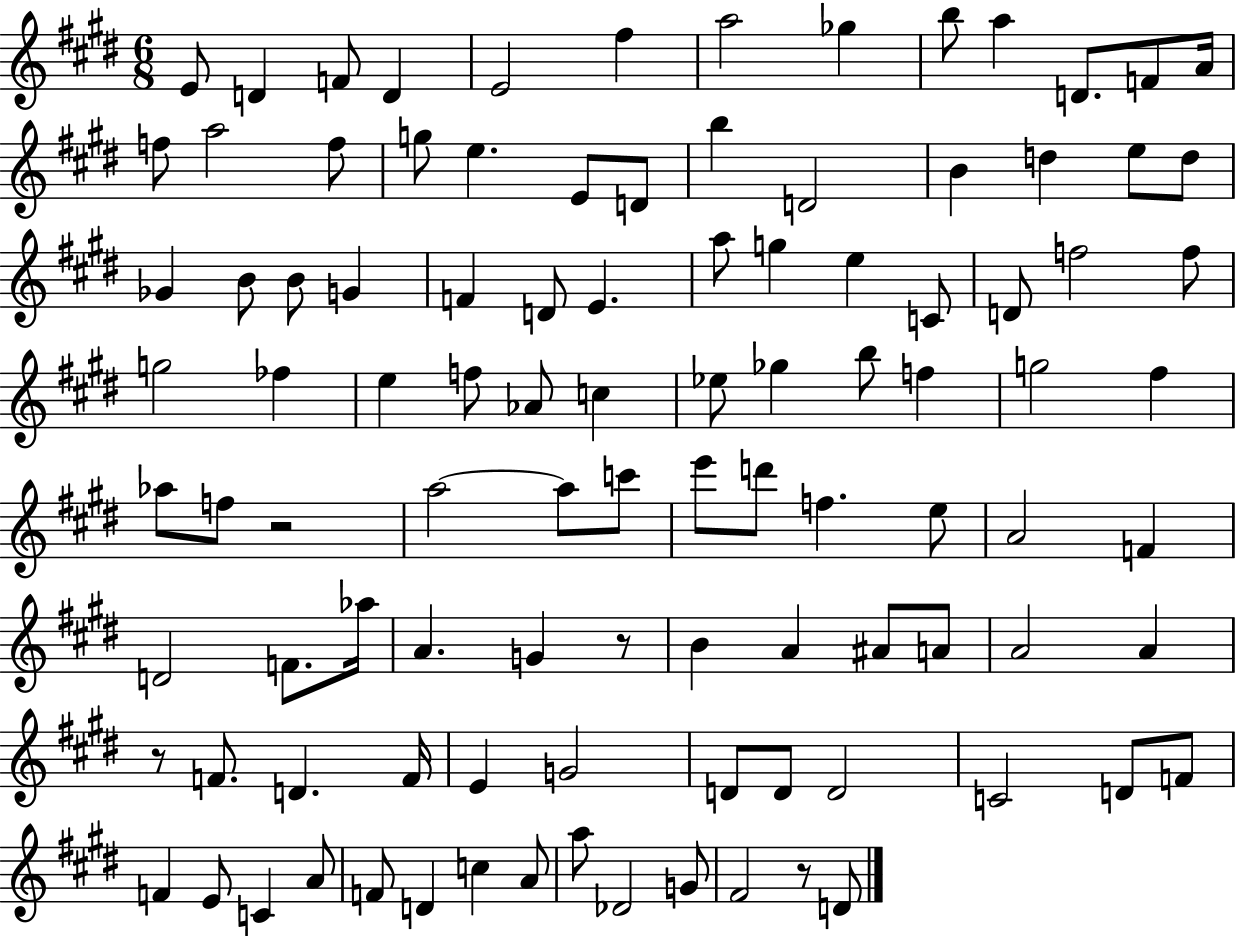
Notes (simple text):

E4/e D4/q F4/e D4/q E4/h F#5/q A5/h Gb5/q B5/e A5/q D4/e. F4/e A4/s F5/e A5/h F5/e G5/e E5/q. E4/e D4/e B5/q D4/h B4/q D5/q E5/e D5/e Gb4/q B4/e B4/e G4/q F4/q D4/e E4/q. A5/e G5/q E5/q C4/e D4/e F5/h F5/e G5/h Fb5/q E5/q F5/e Ab4/e C5/q Eb5/e Gb5/q B5/e F5/q G5/h F#5/q Ab5/e F5/e R/h A5/h A5/e C6/e E6/e D6/e F5/q. E5/e A4/h F4/q D4/h F4/e. Ab5/s A4/q. G4/q R/e B4/q A4/q A#4/e A4/e A4/h A4/q R/e F4/e. D4/q. F4/s E4/q G4/h D4/e D4/e D4/h C4/h D4/e F4/e F4/q E4/e C4/q A4/e F4/e D4/q C5/q A4/e A5/e Db4/h G4/e F#4/h R/e D4/e